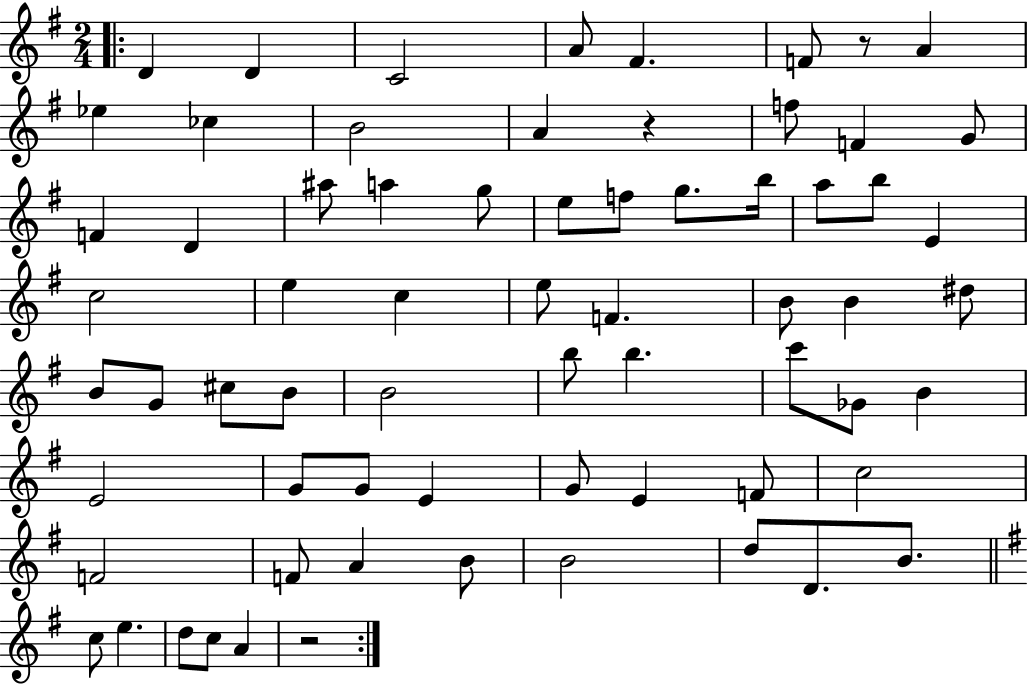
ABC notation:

X:1
T:
M:2/4
L:1/8
K:G
|: D2 D2 | C4 | A F3 | =F z A2 |
_e2 _c2 | B4 | A2 z2 | =f =F2 G |
=F2 D2 | ^a =a2 g | e =f g3/2 b/2 | a b E2 |
c4 | e2 c2 | e =F3 | B B2 ^d |
B G ^c B | B4 | b b3 | c' _G B2 |
E4 | G G E2 | G E2 =F | c4 |
=F4 | =F A2 B | B4 | d D3/2 B3/2 ||
K:G
c e3 | d c A2 | z4 :|